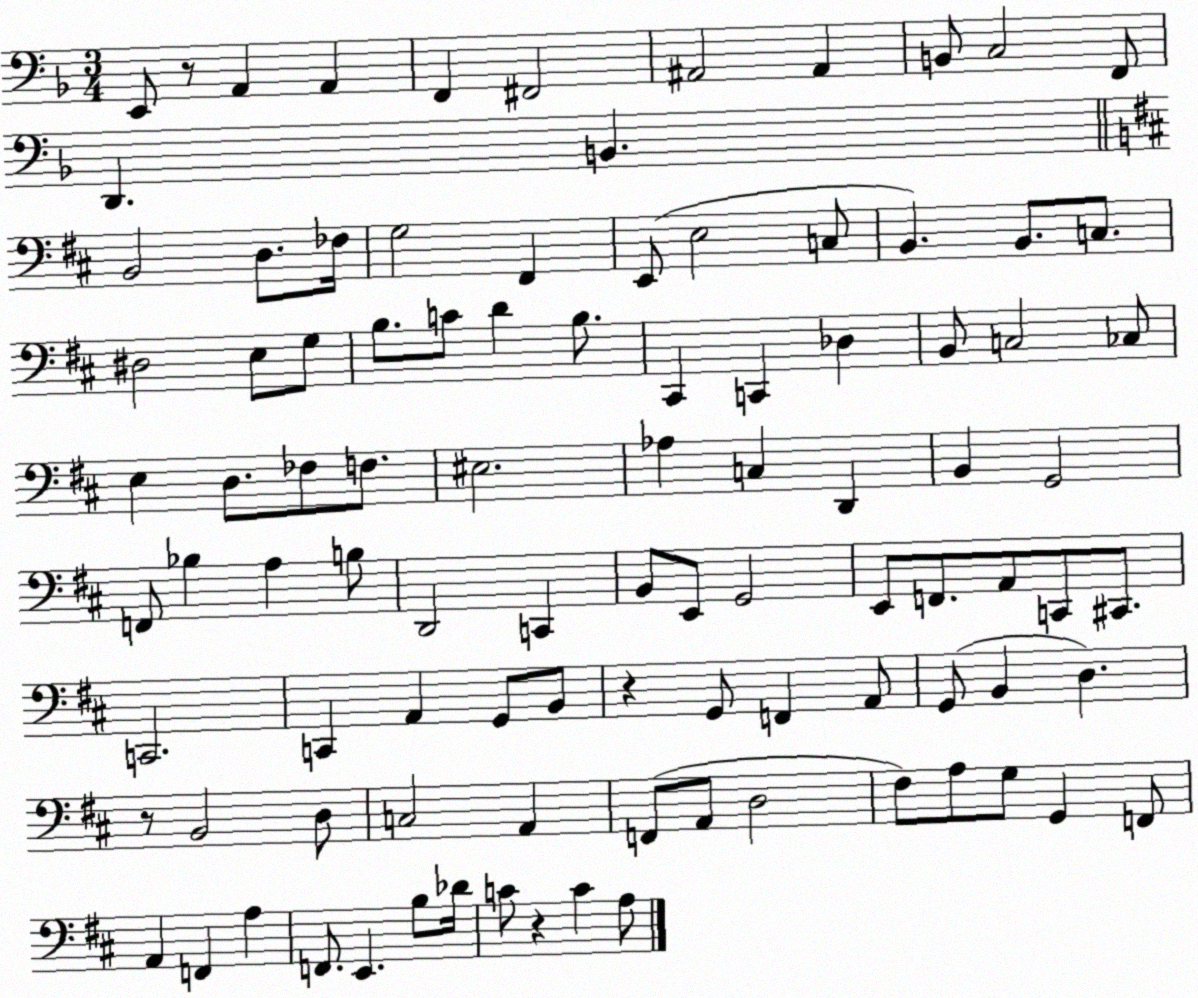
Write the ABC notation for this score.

X:1
T:
M:3/4
L:1/8
K:F clef=bass
E,, z A,,2 A,,2 | F,,2 ^F,,4 | ^A,,4 ^A,,2 | =B,, C,4 F,, |
D,,3 =B,,3 ||
K:D clef=bass
B,,4 D,3/2 _F,/2 | G,4 F,,2 | (E,, E,4 =C, | B,,3) B,,3/2 =C,3/2 |
^D,4 E, G, | B,3/2 =C D2 B,3/2 | C,,2 =C,,2 _D,2 | B,, =C,4 _C, |
E,2 D,3/2 _F, =F,3/2 | ^E,6 | _A,2 =C,2 D,,2 | B,,2 G,,4 |
=F,, _B,2 A,2 =B, | D,,4 =C,,2 | B,, E,, G,,4 | E,, =F,,3/2 A,, =C,, ^C,,3/2 |
=C,,6 | =C,,2 A,,2 G,, B,, | z2 G,, =F,,2 A,, | (G,, B,,2 D,3) |
z B,,4 D, | =C,4 A,,2 | (=F,, A,, D,4 | F,) A, G, G,,2 =F,, |
A,,2 =F,,2 A,2 | =F,,3/2 E,,3 B, _D/2 | =C z2 =C2 A, |]